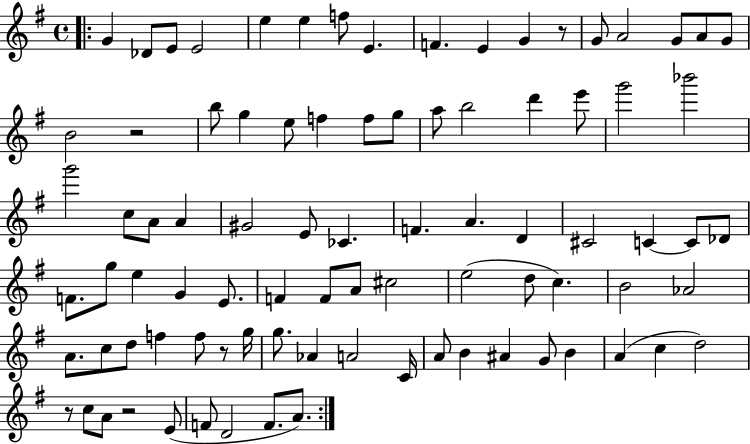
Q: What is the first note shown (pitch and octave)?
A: G4